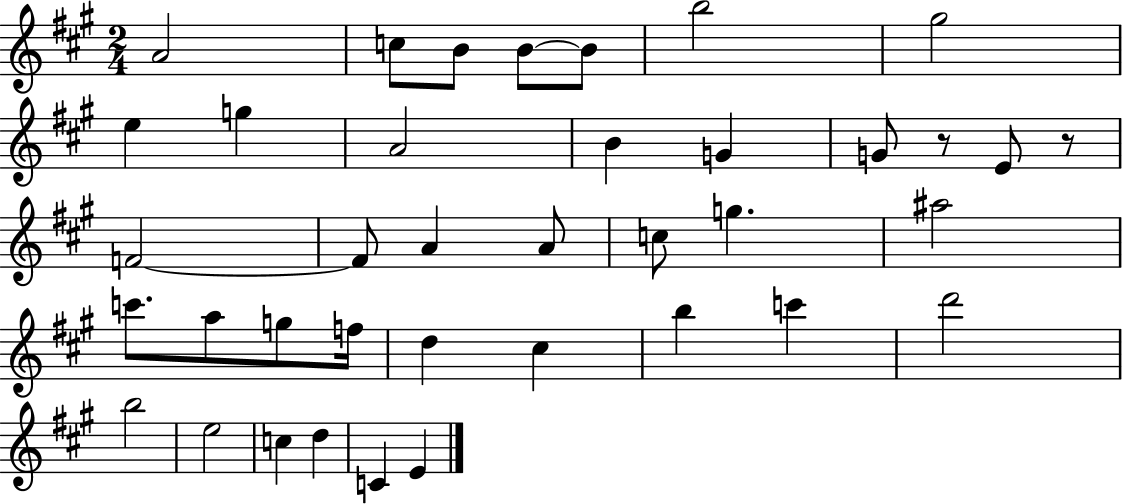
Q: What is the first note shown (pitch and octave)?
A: A4